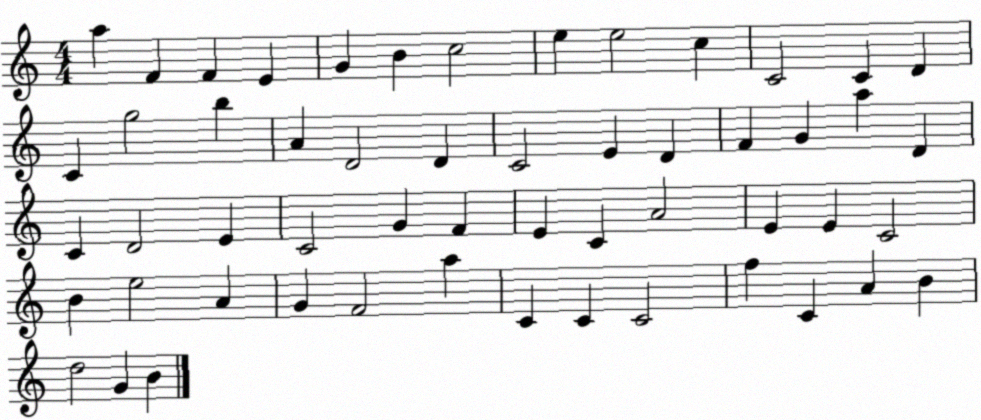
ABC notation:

X:1
T:
M:4/4
L:1/8
K:C
a2 F2 F2 E2 | G2 B2 c4 | e2 e4 c2 | C4 C2 D2 |
C2 g4 b2 | A2 D4 D2 | C4 E2 D2 | F2 G2 a2 D2 |
C2 D4 E2 | C4 G2 F2 | E2 C2 A4 | E2 E2 C4 |
B2 e4 A2 | G2 F4 a2 | C2 C2 C4 | f2 C2 A2 B2 |
d4 G2 B2 |]